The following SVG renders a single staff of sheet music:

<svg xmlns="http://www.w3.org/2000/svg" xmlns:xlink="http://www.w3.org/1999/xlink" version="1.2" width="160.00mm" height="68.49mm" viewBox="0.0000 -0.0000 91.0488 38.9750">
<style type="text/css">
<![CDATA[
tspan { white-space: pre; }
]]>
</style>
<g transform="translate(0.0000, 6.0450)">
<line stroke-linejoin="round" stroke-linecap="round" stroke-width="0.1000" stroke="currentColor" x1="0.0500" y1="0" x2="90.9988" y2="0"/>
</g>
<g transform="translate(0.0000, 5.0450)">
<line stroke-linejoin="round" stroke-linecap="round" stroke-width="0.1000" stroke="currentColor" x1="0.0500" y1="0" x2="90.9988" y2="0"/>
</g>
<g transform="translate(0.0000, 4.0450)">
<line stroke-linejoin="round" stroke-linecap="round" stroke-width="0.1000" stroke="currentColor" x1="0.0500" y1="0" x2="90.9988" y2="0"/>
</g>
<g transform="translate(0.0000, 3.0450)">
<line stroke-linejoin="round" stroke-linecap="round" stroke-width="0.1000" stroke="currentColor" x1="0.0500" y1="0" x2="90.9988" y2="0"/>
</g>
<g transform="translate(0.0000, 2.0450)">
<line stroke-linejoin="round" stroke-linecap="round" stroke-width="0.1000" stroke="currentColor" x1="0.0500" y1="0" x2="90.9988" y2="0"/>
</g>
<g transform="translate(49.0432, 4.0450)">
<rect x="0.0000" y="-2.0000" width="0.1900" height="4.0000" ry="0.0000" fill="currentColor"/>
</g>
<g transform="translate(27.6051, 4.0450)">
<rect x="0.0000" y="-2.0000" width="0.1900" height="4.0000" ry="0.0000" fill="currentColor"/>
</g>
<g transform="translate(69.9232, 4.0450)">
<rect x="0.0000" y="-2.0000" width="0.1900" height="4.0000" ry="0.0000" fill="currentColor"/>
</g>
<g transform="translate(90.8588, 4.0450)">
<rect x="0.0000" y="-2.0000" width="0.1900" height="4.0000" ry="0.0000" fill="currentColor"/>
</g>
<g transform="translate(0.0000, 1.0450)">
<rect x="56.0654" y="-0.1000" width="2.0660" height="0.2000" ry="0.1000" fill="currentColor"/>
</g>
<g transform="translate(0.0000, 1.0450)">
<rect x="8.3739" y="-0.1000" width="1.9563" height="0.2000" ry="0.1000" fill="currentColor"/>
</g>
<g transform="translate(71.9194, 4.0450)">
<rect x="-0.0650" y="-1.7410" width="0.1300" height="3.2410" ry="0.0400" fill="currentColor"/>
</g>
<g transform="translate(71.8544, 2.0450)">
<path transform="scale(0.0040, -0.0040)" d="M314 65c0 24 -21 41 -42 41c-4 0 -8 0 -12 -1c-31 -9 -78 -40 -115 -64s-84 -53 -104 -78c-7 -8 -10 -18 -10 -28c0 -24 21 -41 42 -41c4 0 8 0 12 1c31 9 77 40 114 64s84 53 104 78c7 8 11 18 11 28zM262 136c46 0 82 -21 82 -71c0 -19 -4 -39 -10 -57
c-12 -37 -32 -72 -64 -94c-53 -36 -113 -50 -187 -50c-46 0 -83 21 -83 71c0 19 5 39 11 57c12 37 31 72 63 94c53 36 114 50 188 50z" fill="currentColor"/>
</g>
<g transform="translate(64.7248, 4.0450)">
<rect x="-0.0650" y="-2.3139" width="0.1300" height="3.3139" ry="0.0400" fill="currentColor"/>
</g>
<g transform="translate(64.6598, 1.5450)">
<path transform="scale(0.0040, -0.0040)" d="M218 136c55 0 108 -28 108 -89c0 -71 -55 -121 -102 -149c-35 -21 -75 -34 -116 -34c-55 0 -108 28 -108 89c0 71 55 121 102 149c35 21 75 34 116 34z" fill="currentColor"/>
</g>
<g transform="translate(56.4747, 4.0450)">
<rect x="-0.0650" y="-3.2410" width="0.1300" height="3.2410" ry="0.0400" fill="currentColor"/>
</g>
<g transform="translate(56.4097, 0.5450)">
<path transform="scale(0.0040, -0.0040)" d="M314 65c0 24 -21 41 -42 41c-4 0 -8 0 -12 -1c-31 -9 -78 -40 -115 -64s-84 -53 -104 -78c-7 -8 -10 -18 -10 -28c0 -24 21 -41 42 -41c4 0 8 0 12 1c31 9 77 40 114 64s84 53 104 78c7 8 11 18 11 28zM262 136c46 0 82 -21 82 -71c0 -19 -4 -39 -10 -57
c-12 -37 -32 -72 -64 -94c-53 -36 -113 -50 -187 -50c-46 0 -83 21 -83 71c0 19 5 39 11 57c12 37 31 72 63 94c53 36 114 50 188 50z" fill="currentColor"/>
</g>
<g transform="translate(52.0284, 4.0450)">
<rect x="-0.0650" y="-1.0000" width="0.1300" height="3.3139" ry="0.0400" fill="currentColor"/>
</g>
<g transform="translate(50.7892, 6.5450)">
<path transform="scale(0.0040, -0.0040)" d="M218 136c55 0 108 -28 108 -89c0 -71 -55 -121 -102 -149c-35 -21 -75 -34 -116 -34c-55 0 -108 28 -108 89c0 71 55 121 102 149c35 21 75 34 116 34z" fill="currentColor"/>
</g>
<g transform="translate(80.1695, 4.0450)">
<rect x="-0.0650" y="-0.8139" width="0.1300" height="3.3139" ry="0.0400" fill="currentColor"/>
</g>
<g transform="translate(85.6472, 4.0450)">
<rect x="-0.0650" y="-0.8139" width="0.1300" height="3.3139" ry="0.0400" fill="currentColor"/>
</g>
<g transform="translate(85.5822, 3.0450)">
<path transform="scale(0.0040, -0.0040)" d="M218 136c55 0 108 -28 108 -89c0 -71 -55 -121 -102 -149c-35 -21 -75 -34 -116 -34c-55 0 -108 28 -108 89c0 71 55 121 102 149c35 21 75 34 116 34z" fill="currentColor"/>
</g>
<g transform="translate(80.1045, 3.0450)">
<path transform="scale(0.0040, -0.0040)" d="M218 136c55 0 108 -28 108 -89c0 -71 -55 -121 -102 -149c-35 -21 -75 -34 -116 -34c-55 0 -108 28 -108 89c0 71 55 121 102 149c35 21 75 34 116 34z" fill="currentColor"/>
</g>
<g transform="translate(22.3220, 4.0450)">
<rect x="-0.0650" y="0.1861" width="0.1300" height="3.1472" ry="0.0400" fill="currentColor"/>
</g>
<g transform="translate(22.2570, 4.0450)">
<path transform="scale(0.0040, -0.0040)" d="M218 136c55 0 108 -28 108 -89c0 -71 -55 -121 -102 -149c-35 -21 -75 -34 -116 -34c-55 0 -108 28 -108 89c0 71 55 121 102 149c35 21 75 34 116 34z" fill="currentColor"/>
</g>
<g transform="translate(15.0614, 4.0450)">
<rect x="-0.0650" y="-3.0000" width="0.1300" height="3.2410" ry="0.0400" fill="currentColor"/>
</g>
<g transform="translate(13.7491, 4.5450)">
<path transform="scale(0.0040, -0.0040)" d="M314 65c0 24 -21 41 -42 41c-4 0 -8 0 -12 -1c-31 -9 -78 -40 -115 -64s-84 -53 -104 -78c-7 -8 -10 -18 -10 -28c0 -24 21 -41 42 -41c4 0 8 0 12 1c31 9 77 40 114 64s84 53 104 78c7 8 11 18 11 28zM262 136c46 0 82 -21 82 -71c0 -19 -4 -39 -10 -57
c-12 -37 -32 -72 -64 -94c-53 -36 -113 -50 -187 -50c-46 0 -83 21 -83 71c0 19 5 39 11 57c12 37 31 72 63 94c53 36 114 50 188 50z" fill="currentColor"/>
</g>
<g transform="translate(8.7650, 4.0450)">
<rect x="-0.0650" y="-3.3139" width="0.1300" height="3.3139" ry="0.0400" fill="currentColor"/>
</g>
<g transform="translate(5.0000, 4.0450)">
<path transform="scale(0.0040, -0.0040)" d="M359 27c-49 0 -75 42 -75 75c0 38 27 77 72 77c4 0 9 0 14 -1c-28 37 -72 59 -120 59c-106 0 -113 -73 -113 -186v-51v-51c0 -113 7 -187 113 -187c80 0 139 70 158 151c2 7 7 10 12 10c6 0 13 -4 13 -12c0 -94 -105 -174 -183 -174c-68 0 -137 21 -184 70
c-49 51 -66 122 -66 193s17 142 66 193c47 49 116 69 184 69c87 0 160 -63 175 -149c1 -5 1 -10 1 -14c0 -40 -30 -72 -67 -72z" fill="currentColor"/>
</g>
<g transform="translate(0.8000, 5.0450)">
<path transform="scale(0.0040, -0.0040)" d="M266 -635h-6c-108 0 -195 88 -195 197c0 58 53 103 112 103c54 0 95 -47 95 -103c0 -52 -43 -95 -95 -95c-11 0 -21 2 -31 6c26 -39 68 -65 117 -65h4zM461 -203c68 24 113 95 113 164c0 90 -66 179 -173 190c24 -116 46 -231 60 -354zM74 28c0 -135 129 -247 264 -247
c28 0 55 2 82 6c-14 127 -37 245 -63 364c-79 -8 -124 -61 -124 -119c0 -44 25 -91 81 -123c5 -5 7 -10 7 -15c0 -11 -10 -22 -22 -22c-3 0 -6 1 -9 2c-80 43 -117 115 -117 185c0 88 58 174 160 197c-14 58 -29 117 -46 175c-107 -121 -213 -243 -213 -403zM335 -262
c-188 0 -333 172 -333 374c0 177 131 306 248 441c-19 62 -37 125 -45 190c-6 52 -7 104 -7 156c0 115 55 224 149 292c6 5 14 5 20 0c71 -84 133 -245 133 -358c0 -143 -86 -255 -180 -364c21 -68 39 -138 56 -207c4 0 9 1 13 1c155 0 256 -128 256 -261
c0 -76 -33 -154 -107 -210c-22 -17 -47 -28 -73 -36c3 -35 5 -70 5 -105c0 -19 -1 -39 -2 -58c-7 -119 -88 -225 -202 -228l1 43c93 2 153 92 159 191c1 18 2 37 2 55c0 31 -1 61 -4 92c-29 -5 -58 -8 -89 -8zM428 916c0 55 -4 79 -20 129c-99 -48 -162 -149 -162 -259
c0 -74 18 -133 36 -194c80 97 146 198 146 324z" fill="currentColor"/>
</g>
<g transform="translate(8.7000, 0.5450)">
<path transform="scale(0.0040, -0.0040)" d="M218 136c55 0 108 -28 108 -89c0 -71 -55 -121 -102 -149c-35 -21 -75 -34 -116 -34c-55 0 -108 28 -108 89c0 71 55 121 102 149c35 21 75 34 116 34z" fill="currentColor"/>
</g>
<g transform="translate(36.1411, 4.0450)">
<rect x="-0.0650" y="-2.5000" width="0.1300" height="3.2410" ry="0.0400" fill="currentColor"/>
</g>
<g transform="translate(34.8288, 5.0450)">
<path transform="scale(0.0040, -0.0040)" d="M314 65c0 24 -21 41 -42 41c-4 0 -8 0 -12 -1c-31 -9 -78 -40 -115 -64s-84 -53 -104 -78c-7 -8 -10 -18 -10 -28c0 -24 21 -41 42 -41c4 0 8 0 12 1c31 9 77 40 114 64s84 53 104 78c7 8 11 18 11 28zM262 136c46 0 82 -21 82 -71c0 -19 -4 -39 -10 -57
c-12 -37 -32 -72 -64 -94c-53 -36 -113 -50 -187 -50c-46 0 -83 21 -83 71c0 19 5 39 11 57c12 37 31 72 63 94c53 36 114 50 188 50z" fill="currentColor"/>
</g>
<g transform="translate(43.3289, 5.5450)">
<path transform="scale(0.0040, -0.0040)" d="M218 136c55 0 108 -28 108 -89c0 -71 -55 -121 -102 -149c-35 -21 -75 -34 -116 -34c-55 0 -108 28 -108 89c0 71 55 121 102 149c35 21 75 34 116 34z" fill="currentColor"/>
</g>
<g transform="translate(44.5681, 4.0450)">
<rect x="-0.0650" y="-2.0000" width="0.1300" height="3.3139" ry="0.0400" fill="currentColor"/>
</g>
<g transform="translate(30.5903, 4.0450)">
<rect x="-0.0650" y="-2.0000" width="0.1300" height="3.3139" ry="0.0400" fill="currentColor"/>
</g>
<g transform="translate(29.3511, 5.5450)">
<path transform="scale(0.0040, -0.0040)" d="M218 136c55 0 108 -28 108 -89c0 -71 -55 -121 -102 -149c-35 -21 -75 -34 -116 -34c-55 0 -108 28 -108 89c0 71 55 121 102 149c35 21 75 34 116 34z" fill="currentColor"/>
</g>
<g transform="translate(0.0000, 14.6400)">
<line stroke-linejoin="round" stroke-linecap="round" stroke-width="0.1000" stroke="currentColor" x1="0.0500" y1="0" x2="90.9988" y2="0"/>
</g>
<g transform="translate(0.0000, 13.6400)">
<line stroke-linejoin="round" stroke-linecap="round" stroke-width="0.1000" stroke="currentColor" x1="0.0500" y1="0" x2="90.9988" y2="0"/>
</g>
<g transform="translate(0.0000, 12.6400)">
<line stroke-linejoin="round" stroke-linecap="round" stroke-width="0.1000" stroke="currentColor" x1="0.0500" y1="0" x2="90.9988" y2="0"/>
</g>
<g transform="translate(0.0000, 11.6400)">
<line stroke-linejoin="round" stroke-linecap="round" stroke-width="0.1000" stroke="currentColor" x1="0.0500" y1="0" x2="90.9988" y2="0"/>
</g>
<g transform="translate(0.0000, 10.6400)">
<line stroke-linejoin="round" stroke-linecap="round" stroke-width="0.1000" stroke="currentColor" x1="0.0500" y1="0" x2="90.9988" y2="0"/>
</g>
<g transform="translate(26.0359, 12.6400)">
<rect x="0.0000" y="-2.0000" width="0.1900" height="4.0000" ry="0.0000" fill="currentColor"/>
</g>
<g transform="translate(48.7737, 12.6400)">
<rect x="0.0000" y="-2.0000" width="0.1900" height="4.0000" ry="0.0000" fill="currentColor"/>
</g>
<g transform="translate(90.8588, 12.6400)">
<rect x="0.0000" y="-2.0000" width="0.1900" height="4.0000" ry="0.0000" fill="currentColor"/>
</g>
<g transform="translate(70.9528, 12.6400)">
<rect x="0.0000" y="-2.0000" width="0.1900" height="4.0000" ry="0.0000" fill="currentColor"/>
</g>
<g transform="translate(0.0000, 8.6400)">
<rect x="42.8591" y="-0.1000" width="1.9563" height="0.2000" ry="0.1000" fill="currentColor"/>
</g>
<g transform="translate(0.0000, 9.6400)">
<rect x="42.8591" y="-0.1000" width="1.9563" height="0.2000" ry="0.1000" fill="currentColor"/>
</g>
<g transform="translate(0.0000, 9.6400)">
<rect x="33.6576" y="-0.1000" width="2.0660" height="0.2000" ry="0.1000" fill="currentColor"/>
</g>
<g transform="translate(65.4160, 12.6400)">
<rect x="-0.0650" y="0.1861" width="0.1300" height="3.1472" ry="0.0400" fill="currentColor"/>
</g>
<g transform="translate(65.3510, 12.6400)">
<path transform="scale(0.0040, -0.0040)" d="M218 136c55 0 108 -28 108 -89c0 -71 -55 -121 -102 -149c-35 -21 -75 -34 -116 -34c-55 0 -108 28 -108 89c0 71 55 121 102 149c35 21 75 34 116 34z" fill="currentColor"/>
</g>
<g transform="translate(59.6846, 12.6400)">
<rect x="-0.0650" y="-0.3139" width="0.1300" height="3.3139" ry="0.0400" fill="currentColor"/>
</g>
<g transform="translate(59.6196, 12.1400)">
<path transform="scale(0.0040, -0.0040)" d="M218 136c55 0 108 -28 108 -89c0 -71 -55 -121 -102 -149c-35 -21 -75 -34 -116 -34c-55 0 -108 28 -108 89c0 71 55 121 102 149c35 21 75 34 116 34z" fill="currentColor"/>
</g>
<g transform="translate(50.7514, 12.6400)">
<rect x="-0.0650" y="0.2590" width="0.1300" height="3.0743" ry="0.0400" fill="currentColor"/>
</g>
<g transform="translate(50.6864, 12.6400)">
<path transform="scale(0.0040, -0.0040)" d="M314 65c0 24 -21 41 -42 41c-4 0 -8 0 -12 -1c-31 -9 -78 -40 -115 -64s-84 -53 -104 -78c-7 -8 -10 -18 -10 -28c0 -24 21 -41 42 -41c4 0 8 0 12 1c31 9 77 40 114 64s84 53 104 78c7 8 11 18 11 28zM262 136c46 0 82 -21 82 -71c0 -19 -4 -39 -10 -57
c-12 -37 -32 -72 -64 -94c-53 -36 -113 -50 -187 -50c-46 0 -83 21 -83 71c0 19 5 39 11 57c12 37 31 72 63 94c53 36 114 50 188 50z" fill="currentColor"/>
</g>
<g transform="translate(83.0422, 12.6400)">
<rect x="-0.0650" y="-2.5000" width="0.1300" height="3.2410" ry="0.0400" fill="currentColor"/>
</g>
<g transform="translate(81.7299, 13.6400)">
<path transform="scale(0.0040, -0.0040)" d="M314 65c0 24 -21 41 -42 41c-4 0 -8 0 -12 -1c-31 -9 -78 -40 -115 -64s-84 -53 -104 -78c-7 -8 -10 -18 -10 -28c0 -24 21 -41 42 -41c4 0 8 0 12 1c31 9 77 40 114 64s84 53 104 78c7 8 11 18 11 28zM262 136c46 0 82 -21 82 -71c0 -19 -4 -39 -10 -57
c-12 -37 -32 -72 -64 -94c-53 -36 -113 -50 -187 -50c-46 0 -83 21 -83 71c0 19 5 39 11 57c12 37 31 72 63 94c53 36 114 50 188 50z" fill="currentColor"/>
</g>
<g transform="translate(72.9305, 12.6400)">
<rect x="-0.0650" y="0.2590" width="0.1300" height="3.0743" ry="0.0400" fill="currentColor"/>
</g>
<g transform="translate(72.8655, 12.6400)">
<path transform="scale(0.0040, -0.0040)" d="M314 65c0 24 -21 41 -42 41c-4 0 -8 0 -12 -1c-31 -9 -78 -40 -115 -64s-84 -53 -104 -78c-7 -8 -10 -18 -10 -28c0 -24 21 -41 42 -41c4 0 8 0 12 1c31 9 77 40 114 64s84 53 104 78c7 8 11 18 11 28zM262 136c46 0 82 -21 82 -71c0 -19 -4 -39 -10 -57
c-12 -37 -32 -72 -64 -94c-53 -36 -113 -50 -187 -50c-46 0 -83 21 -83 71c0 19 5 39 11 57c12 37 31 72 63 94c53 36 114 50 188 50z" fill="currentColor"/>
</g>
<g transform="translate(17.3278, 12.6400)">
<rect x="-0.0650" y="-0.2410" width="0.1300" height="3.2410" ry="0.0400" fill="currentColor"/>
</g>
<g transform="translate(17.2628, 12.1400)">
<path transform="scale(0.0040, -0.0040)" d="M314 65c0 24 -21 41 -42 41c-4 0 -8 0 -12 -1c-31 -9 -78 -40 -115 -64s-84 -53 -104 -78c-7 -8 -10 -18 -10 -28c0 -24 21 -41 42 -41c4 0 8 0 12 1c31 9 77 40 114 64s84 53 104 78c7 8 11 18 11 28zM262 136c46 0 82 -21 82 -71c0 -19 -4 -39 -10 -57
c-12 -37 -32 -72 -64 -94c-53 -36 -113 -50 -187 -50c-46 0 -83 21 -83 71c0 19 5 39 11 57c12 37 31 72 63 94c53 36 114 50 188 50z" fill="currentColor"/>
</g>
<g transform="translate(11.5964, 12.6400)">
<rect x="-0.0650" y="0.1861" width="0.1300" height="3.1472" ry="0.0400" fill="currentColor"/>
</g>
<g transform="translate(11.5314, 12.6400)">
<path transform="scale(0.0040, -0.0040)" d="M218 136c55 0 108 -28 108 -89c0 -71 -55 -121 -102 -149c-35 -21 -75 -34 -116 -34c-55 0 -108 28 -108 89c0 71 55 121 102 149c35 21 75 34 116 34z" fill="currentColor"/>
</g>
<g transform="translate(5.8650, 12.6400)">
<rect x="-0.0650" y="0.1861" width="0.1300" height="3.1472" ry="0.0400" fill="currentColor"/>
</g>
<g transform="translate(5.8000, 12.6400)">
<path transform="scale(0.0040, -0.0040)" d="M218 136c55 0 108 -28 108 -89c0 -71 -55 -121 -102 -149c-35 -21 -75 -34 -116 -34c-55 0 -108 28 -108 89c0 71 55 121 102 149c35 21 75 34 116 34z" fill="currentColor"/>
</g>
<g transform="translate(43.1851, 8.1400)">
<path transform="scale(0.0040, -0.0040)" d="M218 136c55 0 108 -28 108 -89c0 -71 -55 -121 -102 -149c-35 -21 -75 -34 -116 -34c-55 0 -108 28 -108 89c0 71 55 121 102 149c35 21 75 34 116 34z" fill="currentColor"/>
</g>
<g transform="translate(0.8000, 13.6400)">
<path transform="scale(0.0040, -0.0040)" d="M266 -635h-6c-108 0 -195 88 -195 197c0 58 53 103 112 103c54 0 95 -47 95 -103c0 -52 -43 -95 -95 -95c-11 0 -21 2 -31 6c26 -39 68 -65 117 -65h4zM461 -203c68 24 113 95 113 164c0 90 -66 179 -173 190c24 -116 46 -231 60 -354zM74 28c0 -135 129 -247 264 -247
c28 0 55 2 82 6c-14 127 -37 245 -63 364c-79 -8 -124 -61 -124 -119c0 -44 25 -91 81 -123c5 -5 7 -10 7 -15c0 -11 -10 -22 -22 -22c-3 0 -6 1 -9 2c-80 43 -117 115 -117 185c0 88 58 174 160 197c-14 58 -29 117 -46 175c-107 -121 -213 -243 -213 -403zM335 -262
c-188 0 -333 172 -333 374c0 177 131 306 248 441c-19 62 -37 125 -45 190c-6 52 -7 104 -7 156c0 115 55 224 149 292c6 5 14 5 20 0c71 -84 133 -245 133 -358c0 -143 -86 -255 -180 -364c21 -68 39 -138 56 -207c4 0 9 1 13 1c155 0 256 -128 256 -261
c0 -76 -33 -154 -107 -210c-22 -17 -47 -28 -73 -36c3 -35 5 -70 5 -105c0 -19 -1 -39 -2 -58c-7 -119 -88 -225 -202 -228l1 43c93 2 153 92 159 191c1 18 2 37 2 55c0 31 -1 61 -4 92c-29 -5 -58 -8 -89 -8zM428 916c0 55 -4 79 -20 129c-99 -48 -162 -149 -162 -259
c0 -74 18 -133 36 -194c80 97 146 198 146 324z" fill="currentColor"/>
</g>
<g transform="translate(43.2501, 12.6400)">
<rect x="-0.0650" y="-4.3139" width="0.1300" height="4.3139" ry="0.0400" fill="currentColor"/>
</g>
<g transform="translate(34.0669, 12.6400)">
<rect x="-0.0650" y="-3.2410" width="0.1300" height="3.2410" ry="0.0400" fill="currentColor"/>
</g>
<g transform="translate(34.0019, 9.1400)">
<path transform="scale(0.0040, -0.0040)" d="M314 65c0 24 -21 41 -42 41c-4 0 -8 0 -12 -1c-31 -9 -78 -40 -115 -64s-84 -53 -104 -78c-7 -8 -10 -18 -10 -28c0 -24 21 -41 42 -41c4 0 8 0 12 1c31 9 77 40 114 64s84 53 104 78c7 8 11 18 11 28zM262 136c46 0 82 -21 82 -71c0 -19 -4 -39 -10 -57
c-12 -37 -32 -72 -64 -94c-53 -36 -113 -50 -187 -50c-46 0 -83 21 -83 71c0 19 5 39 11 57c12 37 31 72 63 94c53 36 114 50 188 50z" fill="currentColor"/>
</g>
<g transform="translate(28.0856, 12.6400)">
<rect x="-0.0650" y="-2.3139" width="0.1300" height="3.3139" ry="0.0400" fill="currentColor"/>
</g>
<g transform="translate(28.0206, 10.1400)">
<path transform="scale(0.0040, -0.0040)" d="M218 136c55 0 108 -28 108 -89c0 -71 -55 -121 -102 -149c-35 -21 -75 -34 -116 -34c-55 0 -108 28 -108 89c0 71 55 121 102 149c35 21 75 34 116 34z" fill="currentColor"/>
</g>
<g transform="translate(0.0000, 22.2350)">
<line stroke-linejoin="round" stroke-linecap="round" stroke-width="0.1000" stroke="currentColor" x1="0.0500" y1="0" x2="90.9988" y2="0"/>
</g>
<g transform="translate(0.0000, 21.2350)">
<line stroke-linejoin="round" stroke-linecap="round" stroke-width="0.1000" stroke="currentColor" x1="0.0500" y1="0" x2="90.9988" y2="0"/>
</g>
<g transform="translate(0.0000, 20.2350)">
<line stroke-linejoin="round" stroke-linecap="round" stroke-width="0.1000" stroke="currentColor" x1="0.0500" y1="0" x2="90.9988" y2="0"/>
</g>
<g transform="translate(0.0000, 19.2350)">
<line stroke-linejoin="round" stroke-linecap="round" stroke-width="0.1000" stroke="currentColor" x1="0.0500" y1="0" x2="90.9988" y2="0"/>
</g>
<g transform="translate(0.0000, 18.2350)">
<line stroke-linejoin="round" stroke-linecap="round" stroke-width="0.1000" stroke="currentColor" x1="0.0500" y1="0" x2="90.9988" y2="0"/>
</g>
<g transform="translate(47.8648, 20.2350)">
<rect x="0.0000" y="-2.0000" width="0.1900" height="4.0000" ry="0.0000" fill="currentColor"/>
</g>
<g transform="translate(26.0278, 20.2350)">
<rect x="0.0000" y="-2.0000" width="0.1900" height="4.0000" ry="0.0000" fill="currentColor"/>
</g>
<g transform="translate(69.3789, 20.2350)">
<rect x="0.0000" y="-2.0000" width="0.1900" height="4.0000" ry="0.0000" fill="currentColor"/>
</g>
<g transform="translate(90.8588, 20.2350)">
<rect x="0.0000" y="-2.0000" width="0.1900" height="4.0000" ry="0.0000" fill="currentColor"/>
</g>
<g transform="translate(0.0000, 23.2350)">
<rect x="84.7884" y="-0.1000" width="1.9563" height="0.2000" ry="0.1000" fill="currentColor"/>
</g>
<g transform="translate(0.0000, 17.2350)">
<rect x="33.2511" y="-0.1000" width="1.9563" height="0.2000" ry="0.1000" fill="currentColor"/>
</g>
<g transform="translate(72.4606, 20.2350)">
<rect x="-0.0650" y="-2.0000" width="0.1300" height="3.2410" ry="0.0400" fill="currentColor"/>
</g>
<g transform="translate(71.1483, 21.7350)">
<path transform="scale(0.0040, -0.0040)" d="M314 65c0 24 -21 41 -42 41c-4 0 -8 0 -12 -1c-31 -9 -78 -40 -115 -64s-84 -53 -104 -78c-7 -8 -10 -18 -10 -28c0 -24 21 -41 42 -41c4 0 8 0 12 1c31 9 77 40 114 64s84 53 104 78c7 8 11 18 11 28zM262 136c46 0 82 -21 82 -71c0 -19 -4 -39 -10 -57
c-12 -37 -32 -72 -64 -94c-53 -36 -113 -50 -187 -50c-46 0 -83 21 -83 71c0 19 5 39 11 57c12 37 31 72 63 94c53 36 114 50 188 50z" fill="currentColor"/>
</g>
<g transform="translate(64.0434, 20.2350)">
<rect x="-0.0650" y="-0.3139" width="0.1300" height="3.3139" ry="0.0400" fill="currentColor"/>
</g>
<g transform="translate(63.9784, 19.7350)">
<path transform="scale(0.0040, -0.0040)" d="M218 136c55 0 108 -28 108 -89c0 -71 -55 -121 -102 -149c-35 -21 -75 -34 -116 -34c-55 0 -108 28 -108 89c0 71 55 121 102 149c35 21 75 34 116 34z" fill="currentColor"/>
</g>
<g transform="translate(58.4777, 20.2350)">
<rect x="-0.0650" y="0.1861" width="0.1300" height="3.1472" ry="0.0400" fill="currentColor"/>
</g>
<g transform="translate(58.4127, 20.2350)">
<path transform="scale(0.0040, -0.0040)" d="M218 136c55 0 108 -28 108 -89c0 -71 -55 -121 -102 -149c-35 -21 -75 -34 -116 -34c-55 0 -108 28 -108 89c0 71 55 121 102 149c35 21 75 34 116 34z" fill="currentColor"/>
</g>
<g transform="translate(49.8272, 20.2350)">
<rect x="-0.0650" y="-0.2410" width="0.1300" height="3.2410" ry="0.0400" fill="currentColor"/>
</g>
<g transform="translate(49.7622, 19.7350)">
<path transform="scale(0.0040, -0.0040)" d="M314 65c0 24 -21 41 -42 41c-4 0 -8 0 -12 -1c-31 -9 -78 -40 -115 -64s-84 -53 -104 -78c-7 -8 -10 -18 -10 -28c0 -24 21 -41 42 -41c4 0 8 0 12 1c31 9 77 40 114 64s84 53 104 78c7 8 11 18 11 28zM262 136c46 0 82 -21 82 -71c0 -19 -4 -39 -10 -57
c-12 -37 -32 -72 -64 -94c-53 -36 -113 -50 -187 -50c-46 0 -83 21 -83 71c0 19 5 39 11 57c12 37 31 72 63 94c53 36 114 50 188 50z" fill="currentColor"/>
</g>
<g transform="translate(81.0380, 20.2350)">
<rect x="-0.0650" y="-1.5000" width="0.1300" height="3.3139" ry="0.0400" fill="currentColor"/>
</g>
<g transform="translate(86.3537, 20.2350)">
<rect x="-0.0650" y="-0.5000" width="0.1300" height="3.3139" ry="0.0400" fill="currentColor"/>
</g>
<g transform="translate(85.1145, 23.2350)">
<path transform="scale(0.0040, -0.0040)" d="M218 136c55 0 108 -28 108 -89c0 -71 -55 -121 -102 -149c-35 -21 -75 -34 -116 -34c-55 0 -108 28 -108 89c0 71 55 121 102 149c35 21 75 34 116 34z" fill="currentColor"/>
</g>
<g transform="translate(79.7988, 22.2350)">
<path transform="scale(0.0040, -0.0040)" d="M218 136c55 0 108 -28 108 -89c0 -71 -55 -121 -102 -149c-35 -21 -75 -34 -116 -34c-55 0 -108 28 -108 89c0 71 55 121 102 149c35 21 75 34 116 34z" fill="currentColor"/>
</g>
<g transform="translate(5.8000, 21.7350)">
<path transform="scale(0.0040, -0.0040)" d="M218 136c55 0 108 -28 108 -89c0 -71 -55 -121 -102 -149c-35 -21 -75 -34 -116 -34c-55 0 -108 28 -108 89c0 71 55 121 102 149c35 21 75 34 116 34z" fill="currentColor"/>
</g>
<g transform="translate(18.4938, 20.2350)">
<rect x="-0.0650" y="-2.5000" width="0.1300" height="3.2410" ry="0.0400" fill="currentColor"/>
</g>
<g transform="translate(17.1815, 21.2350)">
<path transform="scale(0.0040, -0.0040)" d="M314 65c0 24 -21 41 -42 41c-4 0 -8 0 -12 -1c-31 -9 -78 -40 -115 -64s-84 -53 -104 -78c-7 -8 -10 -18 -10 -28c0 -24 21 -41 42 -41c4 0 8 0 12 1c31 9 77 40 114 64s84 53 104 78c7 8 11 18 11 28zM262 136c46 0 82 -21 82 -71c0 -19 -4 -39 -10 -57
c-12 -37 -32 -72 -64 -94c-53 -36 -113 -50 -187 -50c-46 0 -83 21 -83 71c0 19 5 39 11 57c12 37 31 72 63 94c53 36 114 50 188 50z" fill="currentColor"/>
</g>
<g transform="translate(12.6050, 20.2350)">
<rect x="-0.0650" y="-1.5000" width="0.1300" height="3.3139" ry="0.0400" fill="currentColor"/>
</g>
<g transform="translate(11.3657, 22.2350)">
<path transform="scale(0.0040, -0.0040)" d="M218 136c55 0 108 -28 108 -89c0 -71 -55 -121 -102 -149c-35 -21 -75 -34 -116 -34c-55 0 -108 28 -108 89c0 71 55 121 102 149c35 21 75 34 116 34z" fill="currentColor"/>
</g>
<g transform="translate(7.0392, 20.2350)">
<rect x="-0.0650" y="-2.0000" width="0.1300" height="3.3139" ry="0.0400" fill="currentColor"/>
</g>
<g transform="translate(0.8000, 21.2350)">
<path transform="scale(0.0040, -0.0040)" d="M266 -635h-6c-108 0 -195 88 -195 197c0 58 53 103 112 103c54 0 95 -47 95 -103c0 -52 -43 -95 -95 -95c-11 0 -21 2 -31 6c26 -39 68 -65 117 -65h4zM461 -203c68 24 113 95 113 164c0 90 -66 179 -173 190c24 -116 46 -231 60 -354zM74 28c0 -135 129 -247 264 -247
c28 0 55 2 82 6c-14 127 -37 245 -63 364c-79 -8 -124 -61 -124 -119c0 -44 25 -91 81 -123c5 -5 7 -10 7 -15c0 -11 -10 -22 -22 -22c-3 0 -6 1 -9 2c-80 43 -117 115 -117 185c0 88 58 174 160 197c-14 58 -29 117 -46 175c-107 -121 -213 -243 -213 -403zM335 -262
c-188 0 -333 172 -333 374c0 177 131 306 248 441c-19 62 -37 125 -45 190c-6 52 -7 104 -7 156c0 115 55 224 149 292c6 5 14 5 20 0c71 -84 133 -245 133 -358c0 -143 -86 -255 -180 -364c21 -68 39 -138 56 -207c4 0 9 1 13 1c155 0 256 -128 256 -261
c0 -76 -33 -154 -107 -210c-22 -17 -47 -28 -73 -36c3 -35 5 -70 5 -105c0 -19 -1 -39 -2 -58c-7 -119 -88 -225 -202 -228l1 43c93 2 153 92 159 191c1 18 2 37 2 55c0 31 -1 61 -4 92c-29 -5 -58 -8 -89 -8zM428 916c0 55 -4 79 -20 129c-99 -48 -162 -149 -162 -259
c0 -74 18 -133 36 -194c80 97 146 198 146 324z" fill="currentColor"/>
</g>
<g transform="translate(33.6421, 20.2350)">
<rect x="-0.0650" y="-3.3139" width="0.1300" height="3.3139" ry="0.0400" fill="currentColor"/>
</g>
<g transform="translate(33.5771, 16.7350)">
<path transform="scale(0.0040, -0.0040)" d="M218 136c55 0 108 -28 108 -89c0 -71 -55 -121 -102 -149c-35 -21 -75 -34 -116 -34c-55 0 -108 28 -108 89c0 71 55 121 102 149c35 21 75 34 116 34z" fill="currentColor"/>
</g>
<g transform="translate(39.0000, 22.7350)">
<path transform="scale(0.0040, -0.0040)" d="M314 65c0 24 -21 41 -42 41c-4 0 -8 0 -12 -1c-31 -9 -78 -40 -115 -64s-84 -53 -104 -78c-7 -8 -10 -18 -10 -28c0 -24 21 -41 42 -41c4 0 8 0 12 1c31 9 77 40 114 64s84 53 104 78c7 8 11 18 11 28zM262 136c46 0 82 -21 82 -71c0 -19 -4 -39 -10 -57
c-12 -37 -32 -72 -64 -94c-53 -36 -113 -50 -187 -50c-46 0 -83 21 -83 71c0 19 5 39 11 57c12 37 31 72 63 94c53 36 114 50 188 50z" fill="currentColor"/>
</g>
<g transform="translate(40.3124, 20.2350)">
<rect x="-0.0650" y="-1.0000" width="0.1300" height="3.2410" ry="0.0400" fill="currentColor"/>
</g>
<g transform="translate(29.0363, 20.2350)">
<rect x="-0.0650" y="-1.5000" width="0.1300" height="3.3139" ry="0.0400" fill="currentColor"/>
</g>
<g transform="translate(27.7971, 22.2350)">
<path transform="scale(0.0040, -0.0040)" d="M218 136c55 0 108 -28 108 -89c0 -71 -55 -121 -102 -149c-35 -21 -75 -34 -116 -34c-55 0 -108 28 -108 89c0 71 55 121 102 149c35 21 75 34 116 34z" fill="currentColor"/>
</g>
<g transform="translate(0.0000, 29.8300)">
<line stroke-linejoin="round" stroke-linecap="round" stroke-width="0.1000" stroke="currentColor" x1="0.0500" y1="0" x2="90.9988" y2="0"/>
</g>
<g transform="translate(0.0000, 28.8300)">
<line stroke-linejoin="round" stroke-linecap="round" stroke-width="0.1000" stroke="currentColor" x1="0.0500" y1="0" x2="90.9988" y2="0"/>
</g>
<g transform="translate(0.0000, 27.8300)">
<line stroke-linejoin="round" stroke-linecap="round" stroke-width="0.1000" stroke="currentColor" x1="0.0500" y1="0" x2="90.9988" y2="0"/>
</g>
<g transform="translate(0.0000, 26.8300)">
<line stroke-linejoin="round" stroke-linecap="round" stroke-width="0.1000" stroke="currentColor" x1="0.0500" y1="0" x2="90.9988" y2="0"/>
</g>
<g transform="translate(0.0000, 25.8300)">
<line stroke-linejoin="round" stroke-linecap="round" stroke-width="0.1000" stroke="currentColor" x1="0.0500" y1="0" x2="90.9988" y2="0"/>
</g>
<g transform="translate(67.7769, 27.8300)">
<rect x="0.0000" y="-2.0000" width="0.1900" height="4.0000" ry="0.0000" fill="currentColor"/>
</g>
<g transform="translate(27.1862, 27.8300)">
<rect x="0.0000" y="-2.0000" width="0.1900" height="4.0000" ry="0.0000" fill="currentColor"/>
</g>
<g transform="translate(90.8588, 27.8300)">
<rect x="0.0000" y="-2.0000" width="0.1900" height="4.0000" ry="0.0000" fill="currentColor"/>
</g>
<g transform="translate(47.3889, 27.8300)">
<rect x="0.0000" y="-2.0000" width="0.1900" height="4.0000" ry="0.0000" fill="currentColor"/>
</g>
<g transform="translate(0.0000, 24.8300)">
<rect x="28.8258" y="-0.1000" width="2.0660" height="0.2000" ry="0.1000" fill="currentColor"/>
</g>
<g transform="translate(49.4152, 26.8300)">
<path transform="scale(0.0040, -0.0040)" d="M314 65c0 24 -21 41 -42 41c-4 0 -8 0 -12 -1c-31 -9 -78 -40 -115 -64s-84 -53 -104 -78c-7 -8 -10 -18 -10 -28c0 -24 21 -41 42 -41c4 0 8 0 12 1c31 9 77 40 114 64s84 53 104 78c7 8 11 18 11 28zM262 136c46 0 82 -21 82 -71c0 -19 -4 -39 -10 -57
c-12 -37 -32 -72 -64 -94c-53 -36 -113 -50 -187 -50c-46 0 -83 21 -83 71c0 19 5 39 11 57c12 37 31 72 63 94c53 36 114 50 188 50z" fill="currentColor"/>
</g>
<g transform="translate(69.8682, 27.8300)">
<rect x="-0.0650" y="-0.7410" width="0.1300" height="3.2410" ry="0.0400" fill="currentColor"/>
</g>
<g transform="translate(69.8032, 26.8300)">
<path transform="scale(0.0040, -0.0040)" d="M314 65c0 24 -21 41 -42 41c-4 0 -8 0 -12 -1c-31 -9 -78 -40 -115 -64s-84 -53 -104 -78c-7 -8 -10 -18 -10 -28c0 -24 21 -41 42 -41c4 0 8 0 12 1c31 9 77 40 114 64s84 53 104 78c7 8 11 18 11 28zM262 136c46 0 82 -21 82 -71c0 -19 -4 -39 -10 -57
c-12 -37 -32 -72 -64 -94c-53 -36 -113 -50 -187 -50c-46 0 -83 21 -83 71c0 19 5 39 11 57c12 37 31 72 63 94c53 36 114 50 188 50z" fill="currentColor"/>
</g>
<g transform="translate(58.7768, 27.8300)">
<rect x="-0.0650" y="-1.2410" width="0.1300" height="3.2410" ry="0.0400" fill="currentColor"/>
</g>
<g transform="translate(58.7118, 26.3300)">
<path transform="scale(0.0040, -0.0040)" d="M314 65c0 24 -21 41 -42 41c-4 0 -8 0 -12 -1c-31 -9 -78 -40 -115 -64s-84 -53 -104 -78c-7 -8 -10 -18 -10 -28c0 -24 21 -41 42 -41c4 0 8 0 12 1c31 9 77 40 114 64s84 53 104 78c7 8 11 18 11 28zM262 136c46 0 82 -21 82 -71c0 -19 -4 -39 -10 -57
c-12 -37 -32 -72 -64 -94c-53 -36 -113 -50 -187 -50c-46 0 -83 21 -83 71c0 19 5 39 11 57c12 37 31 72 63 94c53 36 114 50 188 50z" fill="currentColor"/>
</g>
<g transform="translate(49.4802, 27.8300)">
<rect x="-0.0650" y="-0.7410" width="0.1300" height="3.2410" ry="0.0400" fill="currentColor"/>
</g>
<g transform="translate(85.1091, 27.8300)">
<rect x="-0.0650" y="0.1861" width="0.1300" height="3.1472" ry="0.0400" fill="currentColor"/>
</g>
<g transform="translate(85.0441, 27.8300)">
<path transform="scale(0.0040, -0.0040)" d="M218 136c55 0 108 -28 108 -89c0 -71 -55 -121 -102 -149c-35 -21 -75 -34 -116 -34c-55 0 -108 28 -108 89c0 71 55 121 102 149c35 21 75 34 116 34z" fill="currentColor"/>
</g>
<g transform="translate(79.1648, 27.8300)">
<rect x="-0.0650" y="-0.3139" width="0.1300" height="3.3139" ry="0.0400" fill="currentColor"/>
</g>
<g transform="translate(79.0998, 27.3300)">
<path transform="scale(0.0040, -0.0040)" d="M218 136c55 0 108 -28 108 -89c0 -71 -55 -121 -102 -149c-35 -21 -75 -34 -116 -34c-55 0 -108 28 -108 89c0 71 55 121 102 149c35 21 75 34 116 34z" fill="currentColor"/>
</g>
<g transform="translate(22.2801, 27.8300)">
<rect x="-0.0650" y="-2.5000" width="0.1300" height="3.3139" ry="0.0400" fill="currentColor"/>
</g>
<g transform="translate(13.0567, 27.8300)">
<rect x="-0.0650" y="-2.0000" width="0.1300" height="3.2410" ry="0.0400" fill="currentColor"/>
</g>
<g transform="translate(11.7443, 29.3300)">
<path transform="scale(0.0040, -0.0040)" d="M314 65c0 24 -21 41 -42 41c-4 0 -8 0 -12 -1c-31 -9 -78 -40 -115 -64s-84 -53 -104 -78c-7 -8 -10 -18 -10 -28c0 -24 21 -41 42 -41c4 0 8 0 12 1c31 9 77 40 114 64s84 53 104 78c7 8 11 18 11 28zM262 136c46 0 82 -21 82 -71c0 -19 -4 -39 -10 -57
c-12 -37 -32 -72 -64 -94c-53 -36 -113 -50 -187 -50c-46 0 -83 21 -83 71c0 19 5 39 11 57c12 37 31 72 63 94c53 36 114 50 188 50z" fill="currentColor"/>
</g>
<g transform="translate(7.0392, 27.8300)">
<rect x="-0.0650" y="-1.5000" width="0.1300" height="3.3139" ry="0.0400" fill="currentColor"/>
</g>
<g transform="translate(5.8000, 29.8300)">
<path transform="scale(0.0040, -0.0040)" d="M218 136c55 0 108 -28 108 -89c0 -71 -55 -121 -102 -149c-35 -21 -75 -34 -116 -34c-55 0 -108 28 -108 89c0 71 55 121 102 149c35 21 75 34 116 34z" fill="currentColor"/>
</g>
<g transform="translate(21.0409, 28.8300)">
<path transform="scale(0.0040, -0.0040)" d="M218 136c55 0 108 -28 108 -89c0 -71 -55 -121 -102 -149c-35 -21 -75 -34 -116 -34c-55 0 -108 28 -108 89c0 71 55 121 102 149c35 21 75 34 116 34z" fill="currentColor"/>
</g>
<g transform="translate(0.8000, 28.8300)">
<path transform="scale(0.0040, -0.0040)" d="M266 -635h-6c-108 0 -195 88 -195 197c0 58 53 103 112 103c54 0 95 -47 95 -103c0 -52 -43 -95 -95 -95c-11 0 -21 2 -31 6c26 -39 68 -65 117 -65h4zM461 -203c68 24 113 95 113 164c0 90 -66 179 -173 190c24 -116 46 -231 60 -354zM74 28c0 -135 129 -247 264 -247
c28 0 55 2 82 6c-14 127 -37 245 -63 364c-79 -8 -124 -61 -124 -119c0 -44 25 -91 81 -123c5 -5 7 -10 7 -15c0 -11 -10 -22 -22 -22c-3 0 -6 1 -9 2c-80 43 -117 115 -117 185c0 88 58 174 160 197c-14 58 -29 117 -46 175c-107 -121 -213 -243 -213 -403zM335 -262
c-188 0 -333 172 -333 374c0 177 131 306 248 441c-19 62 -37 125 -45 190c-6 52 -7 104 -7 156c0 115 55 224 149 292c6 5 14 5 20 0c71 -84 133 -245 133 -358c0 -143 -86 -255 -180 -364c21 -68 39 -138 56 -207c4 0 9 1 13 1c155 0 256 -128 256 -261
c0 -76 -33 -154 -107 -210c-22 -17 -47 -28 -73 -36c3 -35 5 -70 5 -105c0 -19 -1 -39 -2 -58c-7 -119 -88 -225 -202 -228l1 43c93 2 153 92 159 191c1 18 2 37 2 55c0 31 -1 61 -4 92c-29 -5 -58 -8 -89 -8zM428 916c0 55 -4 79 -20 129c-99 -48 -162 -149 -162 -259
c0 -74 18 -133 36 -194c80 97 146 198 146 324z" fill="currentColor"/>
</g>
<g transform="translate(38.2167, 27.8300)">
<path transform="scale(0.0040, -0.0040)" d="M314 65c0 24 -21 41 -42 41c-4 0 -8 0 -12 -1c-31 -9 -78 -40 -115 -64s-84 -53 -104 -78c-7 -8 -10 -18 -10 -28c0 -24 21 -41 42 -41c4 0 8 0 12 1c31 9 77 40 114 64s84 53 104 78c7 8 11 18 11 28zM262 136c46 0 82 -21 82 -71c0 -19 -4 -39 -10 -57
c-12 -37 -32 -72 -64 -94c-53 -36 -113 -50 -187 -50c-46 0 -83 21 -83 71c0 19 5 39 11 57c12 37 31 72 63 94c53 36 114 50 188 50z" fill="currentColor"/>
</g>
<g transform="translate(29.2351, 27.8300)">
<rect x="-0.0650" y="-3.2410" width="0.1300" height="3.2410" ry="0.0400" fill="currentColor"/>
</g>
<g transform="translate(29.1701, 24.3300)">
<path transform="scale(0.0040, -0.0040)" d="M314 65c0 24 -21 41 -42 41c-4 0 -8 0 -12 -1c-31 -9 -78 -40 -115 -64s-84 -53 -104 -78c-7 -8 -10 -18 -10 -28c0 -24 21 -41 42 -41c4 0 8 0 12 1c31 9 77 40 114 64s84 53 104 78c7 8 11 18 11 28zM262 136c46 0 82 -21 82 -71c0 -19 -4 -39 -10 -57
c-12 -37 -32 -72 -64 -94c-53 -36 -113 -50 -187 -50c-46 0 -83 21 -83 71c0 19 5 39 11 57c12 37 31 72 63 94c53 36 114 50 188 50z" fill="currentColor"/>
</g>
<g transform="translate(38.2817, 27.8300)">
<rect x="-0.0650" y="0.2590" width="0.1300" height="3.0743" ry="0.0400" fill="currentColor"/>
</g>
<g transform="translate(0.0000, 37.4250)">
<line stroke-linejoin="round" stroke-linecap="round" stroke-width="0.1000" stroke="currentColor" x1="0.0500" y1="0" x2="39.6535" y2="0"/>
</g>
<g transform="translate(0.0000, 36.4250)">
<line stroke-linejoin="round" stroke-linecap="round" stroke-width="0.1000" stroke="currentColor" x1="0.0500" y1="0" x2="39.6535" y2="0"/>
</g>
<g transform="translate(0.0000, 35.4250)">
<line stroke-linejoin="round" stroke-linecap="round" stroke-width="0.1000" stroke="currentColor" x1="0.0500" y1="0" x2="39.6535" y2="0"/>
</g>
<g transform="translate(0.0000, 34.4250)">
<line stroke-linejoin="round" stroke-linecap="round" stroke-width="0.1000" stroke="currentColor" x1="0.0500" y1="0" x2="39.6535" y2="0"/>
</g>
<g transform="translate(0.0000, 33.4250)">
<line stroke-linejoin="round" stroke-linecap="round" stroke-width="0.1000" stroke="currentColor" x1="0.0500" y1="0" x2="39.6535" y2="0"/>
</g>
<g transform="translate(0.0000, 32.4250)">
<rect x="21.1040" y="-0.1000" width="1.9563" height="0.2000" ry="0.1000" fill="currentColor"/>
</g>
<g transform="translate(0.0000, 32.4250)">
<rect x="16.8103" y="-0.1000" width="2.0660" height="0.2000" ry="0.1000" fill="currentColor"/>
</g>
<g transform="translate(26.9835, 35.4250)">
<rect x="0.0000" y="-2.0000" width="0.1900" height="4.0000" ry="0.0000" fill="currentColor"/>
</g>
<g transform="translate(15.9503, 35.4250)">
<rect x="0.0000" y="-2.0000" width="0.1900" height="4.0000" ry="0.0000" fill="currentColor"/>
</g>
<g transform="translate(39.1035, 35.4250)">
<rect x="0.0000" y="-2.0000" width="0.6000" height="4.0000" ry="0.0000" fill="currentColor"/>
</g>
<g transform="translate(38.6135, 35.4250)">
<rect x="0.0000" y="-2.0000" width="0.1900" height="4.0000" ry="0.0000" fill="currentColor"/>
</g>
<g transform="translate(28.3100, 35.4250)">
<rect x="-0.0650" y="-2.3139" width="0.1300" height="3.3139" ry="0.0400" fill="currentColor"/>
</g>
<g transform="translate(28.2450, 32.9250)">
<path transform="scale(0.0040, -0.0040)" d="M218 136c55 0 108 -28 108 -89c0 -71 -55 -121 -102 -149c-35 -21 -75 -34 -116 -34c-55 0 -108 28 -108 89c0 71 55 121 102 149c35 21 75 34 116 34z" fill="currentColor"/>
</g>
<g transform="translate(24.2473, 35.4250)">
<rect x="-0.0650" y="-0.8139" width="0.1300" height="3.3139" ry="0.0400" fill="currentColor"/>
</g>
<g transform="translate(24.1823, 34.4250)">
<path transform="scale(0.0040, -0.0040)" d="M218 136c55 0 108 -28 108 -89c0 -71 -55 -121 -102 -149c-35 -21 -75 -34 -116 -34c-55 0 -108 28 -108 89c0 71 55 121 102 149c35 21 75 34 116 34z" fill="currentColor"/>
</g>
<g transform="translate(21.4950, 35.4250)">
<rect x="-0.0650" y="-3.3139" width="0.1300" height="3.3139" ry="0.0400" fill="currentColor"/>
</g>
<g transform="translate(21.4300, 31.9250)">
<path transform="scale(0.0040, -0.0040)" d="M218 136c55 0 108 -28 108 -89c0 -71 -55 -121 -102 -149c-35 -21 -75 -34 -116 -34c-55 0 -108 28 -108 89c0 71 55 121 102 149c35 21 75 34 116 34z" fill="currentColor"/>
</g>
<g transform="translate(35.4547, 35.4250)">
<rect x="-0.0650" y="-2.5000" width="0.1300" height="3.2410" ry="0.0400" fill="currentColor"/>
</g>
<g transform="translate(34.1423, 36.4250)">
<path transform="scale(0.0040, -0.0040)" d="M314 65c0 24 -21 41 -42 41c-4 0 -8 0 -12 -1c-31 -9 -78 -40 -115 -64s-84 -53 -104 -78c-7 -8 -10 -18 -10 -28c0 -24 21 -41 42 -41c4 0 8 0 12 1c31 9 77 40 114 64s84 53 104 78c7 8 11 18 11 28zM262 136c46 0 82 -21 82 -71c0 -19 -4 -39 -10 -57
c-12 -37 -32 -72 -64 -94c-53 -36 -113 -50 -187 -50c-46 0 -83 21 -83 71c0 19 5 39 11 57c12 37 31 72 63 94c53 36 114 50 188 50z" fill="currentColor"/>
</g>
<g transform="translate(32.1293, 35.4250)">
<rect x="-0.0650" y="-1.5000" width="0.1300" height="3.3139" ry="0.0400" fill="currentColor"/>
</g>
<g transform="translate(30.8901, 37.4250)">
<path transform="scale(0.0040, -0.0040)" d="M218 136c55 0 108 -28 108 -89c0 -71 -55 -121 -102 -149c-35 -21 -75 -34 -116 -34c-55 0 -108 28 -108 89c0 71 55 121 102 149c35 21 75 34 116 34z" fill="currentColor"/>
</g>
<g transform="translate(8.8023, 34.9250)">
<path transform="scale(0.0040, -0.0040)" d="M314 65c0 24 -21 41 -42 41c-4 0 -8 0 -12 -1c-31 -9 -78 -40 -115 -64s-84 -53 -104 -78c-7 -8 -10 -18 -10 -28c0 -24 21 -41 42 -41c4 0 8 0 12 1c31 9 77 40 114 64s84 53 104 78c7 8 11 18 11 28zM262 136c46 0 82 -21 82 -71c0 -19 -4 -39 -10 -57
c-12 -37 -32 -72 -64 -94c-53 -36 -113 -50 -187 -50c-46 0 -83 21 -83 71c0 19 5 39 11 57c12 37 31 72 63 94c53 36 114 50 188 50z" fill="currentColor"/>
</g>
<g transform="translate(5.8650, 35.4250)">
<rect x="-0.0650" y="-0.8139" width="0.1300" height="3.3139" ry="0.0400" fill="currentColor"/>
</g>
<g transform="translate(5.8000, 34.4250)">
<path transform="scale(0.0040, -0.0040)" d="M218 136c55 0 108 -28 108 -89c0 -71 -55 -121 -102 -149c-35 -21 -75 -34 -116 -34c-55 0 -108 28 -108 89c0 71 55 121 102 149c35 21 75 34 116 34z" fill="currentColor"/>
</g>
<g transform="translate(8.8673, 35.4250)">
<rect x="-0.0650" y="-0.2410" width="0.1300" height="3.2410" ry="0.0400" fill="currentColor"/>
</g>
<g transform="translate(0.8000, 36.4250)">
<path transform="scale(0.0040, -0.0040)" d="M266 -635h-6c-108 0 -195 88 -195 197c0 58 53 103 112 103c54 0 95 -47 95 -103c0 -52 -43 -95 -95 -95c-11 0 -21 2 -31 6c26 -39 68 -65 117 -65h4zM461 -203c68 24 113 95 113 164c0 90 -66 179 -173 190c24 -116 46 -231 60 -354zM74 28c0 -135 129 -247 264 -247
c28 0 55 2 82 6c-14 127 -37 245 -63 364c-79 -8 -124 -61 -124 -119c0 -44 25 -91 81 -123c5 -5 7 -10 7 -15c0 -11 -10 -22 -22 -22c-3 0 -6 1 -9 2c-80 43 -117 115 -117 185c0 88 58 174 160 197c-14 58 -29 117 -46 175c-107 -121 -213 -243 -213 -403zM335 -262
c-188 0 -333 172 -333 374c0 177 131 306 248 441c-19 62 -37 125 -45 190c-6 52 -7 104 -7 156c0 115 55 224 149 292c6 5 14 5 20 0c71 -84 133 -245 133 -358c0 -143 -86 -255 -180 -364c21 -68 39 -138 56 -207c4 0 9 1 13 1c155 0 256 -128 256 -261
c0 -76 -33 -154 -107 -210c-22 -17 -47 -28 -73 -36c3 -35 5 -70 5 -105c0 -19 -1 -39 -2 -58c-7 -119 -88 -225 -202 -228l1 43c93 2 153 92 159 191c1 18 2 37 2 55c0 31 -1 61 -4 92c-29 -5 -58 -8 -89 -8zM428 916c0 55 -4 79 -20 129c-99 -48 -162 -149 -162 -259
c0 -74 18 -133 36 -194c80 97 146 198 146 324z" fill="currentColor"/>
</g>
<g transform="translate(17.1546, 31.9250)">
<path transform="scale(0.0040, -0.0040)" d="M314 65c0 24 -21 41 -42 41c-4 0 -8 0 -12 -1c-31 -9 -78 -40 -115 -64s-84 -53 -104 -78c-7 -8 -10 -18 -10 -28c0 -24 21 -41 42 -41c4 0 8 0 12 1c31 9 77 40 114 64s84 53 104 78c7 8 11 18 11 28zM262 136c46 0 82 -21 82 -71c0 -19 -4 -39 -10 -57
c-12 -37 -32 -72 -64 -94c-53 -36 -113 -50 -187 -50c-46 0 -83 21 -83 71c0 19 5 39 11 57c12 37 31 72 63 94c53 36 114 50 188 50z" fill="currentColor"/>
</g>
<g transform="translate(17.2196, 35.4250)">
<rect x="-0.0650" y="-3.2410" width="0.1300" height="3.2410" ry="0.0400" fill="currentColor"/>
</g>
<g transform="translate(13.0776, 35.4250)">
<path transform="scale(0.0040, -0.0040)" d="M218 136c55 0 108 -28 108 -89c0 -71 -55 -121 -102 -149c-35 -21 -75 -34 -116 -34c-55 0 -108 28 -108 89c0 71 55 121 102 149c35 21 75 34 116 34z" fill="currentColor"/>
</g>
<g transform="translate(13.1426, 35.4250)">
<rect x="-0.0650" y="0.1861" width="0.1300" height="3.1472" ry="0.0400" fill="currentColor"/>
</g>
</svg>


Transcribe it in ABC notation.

X:1
T:
M:C
L:1/8
K:C
b2 A4 B2 | F2 G4 F2 | D2 b4 g2 | f4 d2 d2 |
B2 B2 c4 | g2 b4 d'2 | B4 c2 B2 | B4 G4 |
F2 E2 G4 | E2 b2 D4 | c4 B2 c2 | F4 E2 C2 |
E2 F4 G2 | b4 B4 | d4 e4 | d4 c2 B2 |
d2 c4 B2 | b4 b2 d2 | g2 E2 G4 |]